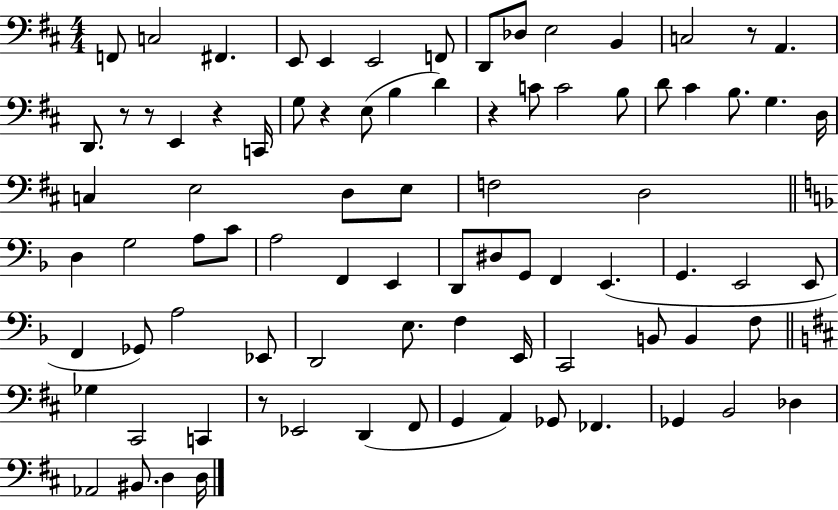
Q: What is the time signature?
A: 4/4